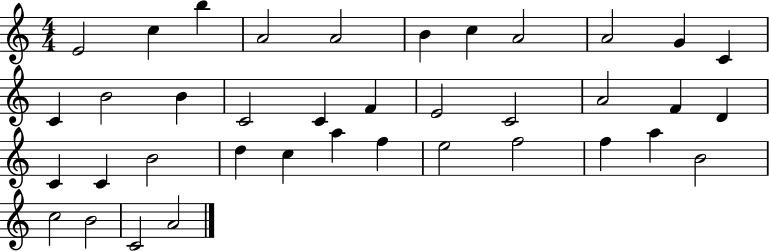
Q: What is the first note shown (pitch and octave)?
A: E4